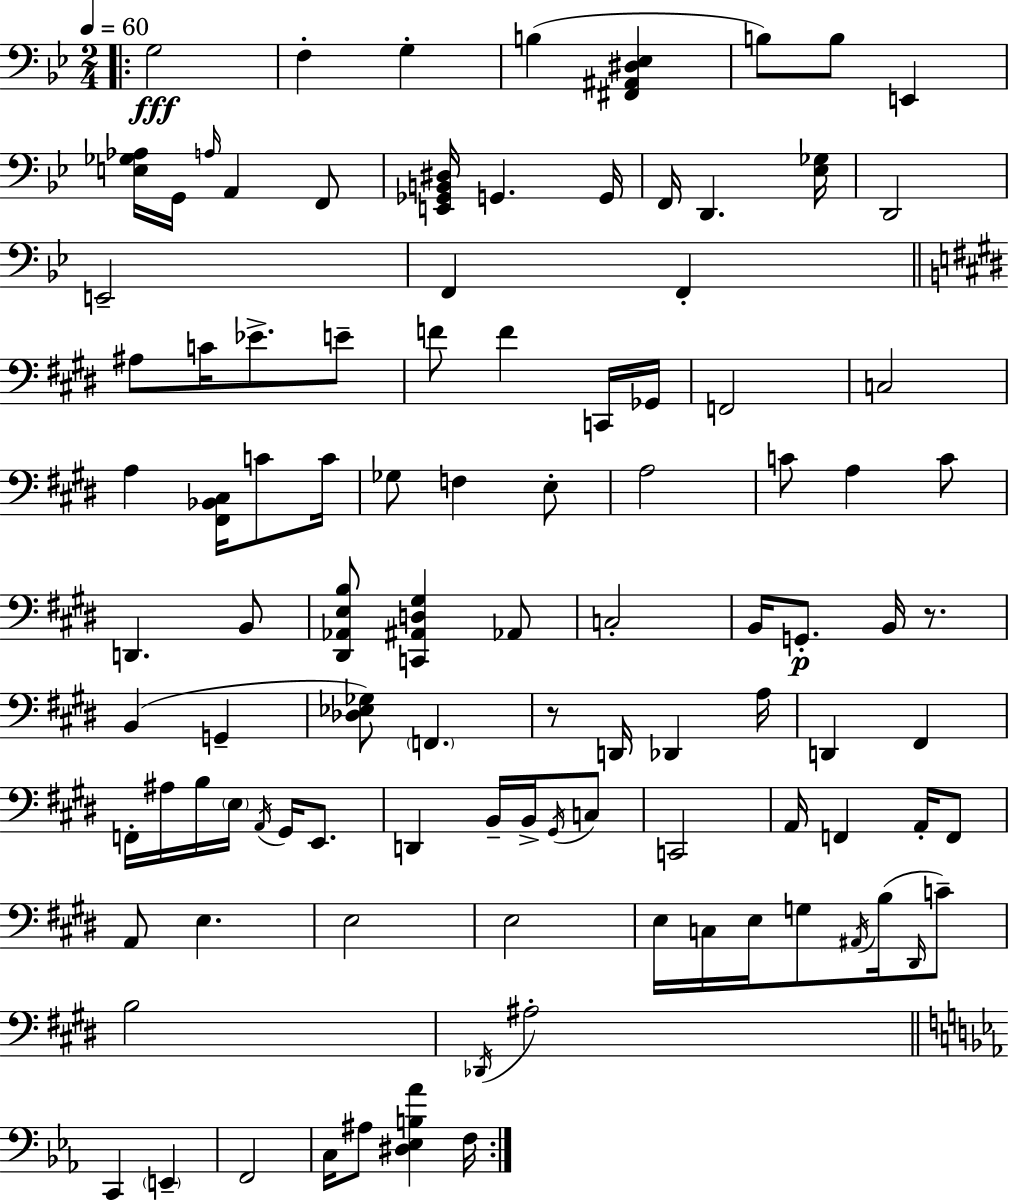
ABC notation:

X:1
T:
M:2/4
L:1/8
Q:1/4=60
K:Bb clef=bass
|: !fff!G,4 | .F,2 .G,2 | (=B,2 [^F,,^A,,^D,E,]2 | =B,) =B, =E,,2 |
[=E,_G,_A,]/2 =G,,/2 {=A,/2} =A,,2 F,, | [=E,,_G,,=B,,^D,]/2 =G,,3 =G,,/2 | F,,/2 D,,3 [E,_G,]/2 | D,,4 |
!tenuto!=E,,4 | F,,2 .F,,2 ||
K:E clef=bass
^A, =C/2 !accent!_E3/2 !tenuto!=E | =F =F2 =C,,/2 _G,,/2 | =F,,4 | =C,4 |
A,2 [F,,_B,,C,]/2 =C =C/2 | _G, =F,2 .E, | A,4 | =C A,2 =C |
=D,,3 B,, | [D,,_A,,E,B,] [=C,,^A,,=D,G,]2 _A,, | .=C,4 | B,,/2 !p!.=G,,3/2 B,,/2 z3/2 |
(B,,2 !tenuto!=G,,2 | [_D,_E,_G,]) =F,,3 | z =D,,/2 _D,,2 A,/2 | =D,,2 F,,2 |
.=F,,/2 ^A,/2 B,/2 E,/2 {/=A,,/2} G,,/2 E,,3/2 | =D,,2 !tenuto!B,,/2 !accent!B,,/2 {/G,,/2} =C, | =C,,4 | A,,/2 =F,,2 .A,,/2 =F,, |
A,, E,3 | E,4 | E,4 | E,/2 =C,/2 E,/2 =G, {/^A,,/2} (B,/2 {D,,/2} !tenuto!=C) |
B,4 | {/_D,,/2} .^A,4 ||
K:Cm clef=bass
C,,2 !tenuto!=E,,2 | F,,4 | C,/2 ^A, [^D,E,=B,_A]2 F,/2 :|